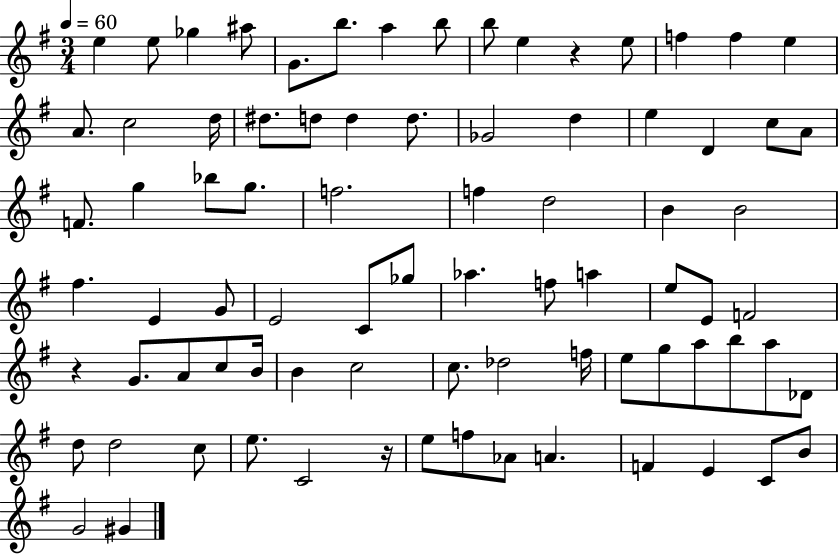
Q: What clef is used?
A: treble